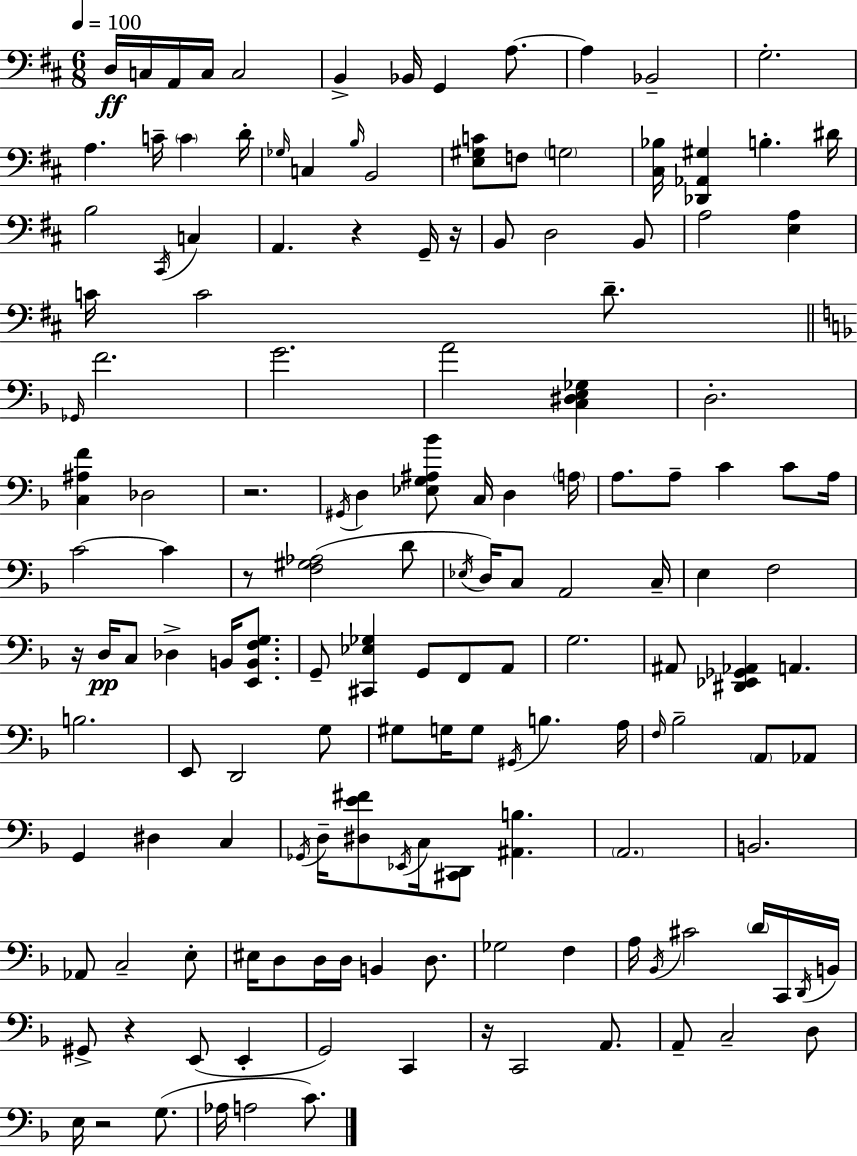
{
  \clef bass
  \numericTimeSignature
  \time 6/8
  \key d \major
  \tempo 4 = 100
  d16\ff c16 a,16 c16 c2 | b,4-> bes,16 g,4 a8.~ | a4 bes,2-- | g2.-. | \break a4. c'16-- \parenthesize c'4 d'16-. | \grace { ges16 } c4 \grace { b16 } b,2 | <e gis c'>8 f8 \parenthesize g2 | <cis bes>16 <des, aes, gis>4 b4.-. dis'16 | \break b2 \acciaccatura { cis,16 } c4 | a,4. r4 g,16-- r16 | b,8 d2 b,8 | a2 <e a>4 | \break c'16 c'2 d'8.-- | \bar "||" \break \key d \minor \grace { ges,16 } f'2. | g'2. | a'2 <c dis e ges>4 | d2.-. | \break <c ais f'>4 des2 | r2. | \acciaccatura { gis,16 } d4 <ees g ais bes'>8 c16 d4 \parenthesize a16 | a8. a8-- c'4 c'8 a16 | \break c'2~ c'4 | r8 <f gis aes>2( d'8 | \acciaccatura { ees16 }) d16 c8 a,2 c16-- | e4 f2 | \break r16 d16\pp c8 des4-> b,16 <e, b, f g>8. | g,8-- <cis, ees ges>4 g,8 f,8 a,8 | g2. | ais,8 <dis, ees, ges, aes,>4 a,4. | \break b2. | e,8 d,2 g8 | gis8 g16 g8 \acciaccatura { gis,16 } b4. a16 | \grace { f16 } bes2-- \parenthesize a,8 aes,8 | \break g,4 dis4 c4 | \acciaccatura { ges,16 } d16-- <dis e' fis'>8 \acciaccatura { ees,16 } c16 <cis, d,>8 <ais, b>4. | \parenthesize a,2. | b,2. | \break aes,8 c2-- e8-. | eis16 d8 d16 d16 b,4 d8. | ges2 f4 | a16 \acciaccatura { bes,16 } cis'2 \parenthesize d'16 c,16 \acciaccatura { d,16 } b,16 | \break gis,8-> r4 e,8( e,4-. | g,2) c,4 | r16 c,2 a,8. | a,8-- c2-- d8 | \break e16 r2 g8.( | aes16 a2 c'8.) | \bar "|."
}